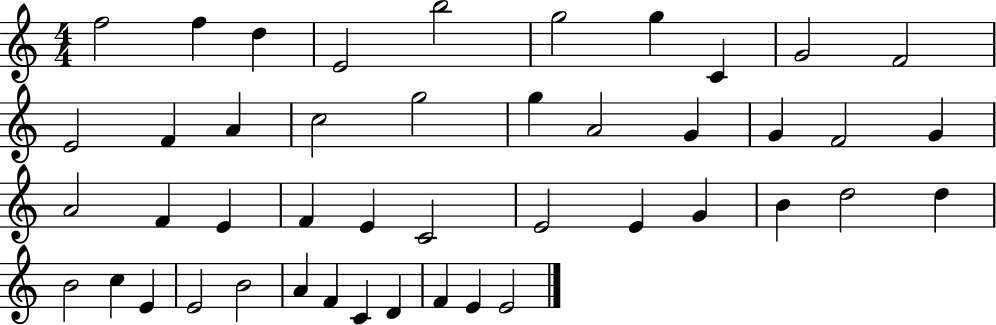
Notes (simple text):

F5/h F5/q D5/q E4/h B5/h G5/h G5/q C4/q G4/h F4/h E4/h F4/q A4/q C5/h G5/h G5/q A4/h G4/q G4/q F4/h G4/q A4/h F4/q E4/q F4/q E4/q C4/h E4/h E4/q G4/q B4/q D5/h D5/q B4/h C5/q E4/q E4/h B4/h A4/q F4/q C4/q D4/q F4/q E4/q E4/h